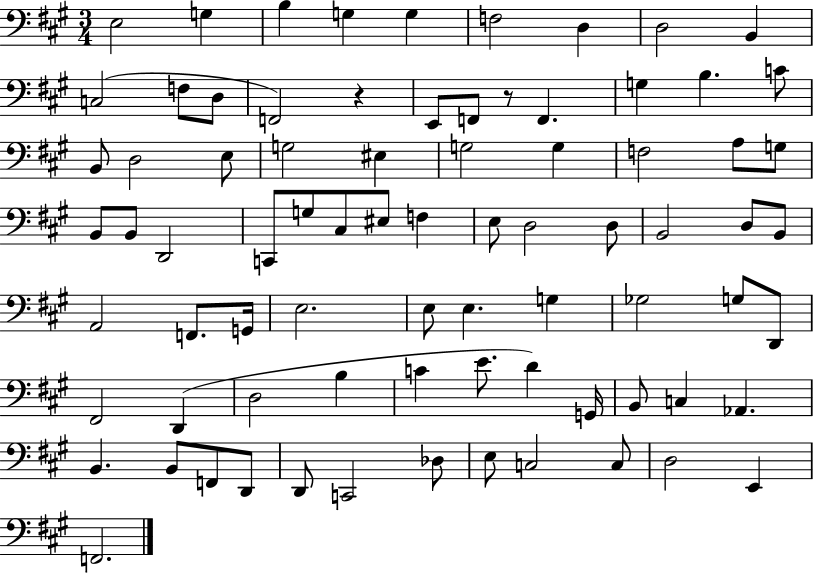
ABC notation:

X:1
T:
M:3/4
L:1/8
K:A clef=bass
E,4 =G,2 | B,2 =G,2 =G,2 | =F,4 D,2 | D,4 B,,2 |
(=C,4 =F, D, | =F,,4) z2 | E,, =F,, z =F,,3 | =G,2 B,3 =C |
B,, D,4 E, | =G,4 ^E,2 | =G,4 =G,2 | =F,4 A, =G, |
B,, B,, D,,4 | =C,, =G, ^C, ^E, =F,2 | E, D,4 D, | B,,4 D, B,, |
A,,4 =F,,3/2 =G,,/2 | E,6 | E, E,3 =G,2 | _G,4 =G, D,, |
F,,4 (D,,2 | D,4 B,2 | =C2 E3/2 D2) =G,,/2 | B,, =C,2 _A,,3 |
B,,3 B,, =F,, D,, | D,, =C,,4 _D, | E, =C,4 =C, | D,4 E,,2 |
=F,,6 |]